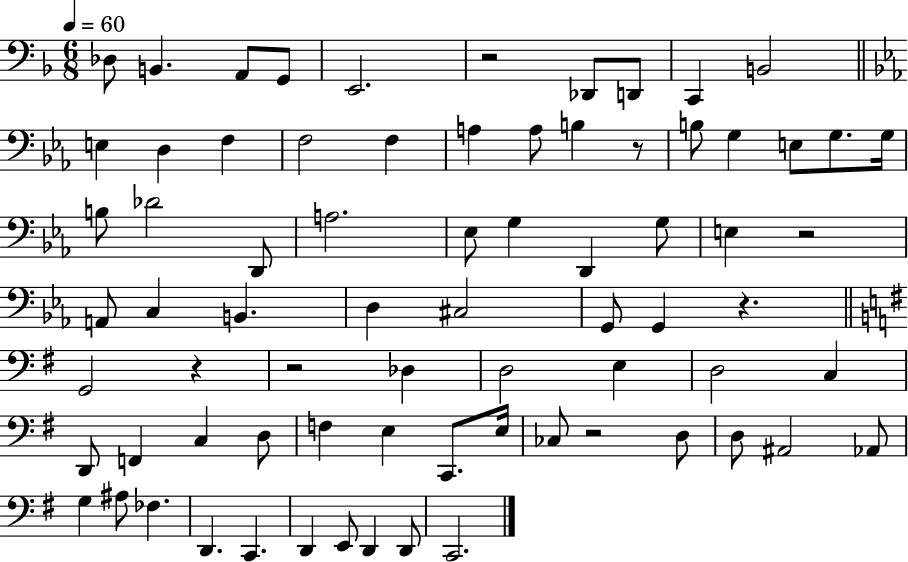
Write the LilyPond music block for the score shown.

{
  \clef bass
  \numericTimeSignature
  \time 6/8
  \key f \major
  \tempo 4 = 60
  des8 b,4. a,8 g,8 | e,2. | r2 des,8 d,8 | c,4 b,2 | \break \bar "||" \break \key ees \major e4 d4 f4 | f2 f4 | a4 a8 b4 r8 | b8 g4 e8 g8. g16 | \break b8 des'2 d,8 | a2. | ees8 g4 d,4 g8 | e4 r2 | \break a,8 c4 b,4. | d4 cis2 | g,8 g,4 r4. | \bar "||" \break \key g \major g,2 r4 | r2 des4 | d2 e4 | d2 c4 | \break d,8 f,4 c4 d8 | f4 e4 c,8. e16 | ces8 r2 d8 | d8 ais,2 aes,8 | \break g4 ais8 fes4. | d,4. c,4. | d,4 e,8 d,4 d,8 | c,2. | \break \bar "|."
}